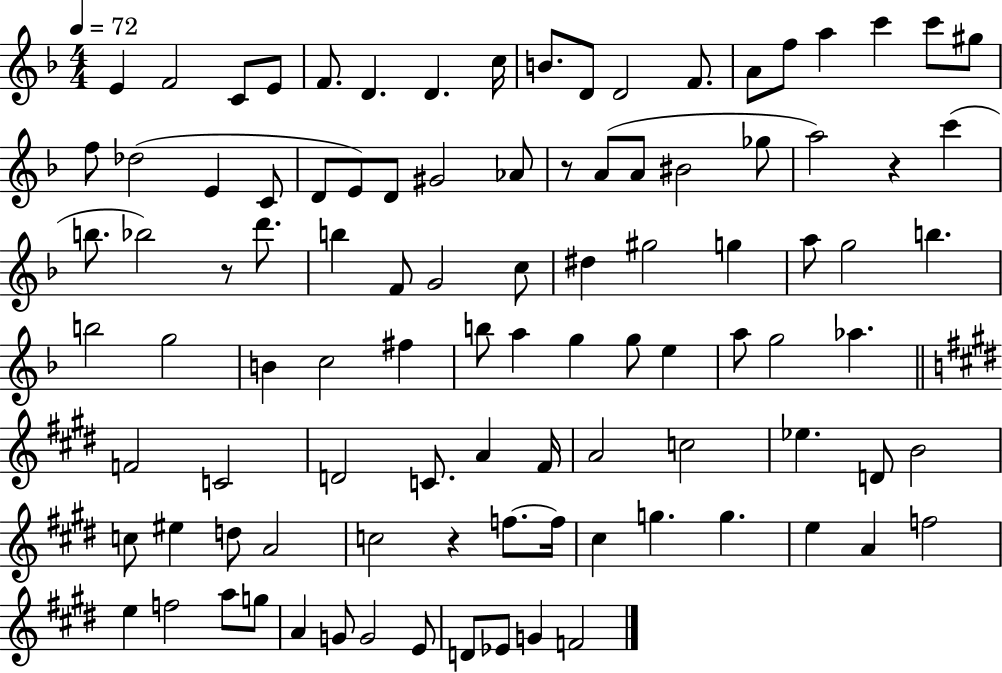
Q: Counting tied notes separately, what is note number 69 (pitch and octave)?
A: D4